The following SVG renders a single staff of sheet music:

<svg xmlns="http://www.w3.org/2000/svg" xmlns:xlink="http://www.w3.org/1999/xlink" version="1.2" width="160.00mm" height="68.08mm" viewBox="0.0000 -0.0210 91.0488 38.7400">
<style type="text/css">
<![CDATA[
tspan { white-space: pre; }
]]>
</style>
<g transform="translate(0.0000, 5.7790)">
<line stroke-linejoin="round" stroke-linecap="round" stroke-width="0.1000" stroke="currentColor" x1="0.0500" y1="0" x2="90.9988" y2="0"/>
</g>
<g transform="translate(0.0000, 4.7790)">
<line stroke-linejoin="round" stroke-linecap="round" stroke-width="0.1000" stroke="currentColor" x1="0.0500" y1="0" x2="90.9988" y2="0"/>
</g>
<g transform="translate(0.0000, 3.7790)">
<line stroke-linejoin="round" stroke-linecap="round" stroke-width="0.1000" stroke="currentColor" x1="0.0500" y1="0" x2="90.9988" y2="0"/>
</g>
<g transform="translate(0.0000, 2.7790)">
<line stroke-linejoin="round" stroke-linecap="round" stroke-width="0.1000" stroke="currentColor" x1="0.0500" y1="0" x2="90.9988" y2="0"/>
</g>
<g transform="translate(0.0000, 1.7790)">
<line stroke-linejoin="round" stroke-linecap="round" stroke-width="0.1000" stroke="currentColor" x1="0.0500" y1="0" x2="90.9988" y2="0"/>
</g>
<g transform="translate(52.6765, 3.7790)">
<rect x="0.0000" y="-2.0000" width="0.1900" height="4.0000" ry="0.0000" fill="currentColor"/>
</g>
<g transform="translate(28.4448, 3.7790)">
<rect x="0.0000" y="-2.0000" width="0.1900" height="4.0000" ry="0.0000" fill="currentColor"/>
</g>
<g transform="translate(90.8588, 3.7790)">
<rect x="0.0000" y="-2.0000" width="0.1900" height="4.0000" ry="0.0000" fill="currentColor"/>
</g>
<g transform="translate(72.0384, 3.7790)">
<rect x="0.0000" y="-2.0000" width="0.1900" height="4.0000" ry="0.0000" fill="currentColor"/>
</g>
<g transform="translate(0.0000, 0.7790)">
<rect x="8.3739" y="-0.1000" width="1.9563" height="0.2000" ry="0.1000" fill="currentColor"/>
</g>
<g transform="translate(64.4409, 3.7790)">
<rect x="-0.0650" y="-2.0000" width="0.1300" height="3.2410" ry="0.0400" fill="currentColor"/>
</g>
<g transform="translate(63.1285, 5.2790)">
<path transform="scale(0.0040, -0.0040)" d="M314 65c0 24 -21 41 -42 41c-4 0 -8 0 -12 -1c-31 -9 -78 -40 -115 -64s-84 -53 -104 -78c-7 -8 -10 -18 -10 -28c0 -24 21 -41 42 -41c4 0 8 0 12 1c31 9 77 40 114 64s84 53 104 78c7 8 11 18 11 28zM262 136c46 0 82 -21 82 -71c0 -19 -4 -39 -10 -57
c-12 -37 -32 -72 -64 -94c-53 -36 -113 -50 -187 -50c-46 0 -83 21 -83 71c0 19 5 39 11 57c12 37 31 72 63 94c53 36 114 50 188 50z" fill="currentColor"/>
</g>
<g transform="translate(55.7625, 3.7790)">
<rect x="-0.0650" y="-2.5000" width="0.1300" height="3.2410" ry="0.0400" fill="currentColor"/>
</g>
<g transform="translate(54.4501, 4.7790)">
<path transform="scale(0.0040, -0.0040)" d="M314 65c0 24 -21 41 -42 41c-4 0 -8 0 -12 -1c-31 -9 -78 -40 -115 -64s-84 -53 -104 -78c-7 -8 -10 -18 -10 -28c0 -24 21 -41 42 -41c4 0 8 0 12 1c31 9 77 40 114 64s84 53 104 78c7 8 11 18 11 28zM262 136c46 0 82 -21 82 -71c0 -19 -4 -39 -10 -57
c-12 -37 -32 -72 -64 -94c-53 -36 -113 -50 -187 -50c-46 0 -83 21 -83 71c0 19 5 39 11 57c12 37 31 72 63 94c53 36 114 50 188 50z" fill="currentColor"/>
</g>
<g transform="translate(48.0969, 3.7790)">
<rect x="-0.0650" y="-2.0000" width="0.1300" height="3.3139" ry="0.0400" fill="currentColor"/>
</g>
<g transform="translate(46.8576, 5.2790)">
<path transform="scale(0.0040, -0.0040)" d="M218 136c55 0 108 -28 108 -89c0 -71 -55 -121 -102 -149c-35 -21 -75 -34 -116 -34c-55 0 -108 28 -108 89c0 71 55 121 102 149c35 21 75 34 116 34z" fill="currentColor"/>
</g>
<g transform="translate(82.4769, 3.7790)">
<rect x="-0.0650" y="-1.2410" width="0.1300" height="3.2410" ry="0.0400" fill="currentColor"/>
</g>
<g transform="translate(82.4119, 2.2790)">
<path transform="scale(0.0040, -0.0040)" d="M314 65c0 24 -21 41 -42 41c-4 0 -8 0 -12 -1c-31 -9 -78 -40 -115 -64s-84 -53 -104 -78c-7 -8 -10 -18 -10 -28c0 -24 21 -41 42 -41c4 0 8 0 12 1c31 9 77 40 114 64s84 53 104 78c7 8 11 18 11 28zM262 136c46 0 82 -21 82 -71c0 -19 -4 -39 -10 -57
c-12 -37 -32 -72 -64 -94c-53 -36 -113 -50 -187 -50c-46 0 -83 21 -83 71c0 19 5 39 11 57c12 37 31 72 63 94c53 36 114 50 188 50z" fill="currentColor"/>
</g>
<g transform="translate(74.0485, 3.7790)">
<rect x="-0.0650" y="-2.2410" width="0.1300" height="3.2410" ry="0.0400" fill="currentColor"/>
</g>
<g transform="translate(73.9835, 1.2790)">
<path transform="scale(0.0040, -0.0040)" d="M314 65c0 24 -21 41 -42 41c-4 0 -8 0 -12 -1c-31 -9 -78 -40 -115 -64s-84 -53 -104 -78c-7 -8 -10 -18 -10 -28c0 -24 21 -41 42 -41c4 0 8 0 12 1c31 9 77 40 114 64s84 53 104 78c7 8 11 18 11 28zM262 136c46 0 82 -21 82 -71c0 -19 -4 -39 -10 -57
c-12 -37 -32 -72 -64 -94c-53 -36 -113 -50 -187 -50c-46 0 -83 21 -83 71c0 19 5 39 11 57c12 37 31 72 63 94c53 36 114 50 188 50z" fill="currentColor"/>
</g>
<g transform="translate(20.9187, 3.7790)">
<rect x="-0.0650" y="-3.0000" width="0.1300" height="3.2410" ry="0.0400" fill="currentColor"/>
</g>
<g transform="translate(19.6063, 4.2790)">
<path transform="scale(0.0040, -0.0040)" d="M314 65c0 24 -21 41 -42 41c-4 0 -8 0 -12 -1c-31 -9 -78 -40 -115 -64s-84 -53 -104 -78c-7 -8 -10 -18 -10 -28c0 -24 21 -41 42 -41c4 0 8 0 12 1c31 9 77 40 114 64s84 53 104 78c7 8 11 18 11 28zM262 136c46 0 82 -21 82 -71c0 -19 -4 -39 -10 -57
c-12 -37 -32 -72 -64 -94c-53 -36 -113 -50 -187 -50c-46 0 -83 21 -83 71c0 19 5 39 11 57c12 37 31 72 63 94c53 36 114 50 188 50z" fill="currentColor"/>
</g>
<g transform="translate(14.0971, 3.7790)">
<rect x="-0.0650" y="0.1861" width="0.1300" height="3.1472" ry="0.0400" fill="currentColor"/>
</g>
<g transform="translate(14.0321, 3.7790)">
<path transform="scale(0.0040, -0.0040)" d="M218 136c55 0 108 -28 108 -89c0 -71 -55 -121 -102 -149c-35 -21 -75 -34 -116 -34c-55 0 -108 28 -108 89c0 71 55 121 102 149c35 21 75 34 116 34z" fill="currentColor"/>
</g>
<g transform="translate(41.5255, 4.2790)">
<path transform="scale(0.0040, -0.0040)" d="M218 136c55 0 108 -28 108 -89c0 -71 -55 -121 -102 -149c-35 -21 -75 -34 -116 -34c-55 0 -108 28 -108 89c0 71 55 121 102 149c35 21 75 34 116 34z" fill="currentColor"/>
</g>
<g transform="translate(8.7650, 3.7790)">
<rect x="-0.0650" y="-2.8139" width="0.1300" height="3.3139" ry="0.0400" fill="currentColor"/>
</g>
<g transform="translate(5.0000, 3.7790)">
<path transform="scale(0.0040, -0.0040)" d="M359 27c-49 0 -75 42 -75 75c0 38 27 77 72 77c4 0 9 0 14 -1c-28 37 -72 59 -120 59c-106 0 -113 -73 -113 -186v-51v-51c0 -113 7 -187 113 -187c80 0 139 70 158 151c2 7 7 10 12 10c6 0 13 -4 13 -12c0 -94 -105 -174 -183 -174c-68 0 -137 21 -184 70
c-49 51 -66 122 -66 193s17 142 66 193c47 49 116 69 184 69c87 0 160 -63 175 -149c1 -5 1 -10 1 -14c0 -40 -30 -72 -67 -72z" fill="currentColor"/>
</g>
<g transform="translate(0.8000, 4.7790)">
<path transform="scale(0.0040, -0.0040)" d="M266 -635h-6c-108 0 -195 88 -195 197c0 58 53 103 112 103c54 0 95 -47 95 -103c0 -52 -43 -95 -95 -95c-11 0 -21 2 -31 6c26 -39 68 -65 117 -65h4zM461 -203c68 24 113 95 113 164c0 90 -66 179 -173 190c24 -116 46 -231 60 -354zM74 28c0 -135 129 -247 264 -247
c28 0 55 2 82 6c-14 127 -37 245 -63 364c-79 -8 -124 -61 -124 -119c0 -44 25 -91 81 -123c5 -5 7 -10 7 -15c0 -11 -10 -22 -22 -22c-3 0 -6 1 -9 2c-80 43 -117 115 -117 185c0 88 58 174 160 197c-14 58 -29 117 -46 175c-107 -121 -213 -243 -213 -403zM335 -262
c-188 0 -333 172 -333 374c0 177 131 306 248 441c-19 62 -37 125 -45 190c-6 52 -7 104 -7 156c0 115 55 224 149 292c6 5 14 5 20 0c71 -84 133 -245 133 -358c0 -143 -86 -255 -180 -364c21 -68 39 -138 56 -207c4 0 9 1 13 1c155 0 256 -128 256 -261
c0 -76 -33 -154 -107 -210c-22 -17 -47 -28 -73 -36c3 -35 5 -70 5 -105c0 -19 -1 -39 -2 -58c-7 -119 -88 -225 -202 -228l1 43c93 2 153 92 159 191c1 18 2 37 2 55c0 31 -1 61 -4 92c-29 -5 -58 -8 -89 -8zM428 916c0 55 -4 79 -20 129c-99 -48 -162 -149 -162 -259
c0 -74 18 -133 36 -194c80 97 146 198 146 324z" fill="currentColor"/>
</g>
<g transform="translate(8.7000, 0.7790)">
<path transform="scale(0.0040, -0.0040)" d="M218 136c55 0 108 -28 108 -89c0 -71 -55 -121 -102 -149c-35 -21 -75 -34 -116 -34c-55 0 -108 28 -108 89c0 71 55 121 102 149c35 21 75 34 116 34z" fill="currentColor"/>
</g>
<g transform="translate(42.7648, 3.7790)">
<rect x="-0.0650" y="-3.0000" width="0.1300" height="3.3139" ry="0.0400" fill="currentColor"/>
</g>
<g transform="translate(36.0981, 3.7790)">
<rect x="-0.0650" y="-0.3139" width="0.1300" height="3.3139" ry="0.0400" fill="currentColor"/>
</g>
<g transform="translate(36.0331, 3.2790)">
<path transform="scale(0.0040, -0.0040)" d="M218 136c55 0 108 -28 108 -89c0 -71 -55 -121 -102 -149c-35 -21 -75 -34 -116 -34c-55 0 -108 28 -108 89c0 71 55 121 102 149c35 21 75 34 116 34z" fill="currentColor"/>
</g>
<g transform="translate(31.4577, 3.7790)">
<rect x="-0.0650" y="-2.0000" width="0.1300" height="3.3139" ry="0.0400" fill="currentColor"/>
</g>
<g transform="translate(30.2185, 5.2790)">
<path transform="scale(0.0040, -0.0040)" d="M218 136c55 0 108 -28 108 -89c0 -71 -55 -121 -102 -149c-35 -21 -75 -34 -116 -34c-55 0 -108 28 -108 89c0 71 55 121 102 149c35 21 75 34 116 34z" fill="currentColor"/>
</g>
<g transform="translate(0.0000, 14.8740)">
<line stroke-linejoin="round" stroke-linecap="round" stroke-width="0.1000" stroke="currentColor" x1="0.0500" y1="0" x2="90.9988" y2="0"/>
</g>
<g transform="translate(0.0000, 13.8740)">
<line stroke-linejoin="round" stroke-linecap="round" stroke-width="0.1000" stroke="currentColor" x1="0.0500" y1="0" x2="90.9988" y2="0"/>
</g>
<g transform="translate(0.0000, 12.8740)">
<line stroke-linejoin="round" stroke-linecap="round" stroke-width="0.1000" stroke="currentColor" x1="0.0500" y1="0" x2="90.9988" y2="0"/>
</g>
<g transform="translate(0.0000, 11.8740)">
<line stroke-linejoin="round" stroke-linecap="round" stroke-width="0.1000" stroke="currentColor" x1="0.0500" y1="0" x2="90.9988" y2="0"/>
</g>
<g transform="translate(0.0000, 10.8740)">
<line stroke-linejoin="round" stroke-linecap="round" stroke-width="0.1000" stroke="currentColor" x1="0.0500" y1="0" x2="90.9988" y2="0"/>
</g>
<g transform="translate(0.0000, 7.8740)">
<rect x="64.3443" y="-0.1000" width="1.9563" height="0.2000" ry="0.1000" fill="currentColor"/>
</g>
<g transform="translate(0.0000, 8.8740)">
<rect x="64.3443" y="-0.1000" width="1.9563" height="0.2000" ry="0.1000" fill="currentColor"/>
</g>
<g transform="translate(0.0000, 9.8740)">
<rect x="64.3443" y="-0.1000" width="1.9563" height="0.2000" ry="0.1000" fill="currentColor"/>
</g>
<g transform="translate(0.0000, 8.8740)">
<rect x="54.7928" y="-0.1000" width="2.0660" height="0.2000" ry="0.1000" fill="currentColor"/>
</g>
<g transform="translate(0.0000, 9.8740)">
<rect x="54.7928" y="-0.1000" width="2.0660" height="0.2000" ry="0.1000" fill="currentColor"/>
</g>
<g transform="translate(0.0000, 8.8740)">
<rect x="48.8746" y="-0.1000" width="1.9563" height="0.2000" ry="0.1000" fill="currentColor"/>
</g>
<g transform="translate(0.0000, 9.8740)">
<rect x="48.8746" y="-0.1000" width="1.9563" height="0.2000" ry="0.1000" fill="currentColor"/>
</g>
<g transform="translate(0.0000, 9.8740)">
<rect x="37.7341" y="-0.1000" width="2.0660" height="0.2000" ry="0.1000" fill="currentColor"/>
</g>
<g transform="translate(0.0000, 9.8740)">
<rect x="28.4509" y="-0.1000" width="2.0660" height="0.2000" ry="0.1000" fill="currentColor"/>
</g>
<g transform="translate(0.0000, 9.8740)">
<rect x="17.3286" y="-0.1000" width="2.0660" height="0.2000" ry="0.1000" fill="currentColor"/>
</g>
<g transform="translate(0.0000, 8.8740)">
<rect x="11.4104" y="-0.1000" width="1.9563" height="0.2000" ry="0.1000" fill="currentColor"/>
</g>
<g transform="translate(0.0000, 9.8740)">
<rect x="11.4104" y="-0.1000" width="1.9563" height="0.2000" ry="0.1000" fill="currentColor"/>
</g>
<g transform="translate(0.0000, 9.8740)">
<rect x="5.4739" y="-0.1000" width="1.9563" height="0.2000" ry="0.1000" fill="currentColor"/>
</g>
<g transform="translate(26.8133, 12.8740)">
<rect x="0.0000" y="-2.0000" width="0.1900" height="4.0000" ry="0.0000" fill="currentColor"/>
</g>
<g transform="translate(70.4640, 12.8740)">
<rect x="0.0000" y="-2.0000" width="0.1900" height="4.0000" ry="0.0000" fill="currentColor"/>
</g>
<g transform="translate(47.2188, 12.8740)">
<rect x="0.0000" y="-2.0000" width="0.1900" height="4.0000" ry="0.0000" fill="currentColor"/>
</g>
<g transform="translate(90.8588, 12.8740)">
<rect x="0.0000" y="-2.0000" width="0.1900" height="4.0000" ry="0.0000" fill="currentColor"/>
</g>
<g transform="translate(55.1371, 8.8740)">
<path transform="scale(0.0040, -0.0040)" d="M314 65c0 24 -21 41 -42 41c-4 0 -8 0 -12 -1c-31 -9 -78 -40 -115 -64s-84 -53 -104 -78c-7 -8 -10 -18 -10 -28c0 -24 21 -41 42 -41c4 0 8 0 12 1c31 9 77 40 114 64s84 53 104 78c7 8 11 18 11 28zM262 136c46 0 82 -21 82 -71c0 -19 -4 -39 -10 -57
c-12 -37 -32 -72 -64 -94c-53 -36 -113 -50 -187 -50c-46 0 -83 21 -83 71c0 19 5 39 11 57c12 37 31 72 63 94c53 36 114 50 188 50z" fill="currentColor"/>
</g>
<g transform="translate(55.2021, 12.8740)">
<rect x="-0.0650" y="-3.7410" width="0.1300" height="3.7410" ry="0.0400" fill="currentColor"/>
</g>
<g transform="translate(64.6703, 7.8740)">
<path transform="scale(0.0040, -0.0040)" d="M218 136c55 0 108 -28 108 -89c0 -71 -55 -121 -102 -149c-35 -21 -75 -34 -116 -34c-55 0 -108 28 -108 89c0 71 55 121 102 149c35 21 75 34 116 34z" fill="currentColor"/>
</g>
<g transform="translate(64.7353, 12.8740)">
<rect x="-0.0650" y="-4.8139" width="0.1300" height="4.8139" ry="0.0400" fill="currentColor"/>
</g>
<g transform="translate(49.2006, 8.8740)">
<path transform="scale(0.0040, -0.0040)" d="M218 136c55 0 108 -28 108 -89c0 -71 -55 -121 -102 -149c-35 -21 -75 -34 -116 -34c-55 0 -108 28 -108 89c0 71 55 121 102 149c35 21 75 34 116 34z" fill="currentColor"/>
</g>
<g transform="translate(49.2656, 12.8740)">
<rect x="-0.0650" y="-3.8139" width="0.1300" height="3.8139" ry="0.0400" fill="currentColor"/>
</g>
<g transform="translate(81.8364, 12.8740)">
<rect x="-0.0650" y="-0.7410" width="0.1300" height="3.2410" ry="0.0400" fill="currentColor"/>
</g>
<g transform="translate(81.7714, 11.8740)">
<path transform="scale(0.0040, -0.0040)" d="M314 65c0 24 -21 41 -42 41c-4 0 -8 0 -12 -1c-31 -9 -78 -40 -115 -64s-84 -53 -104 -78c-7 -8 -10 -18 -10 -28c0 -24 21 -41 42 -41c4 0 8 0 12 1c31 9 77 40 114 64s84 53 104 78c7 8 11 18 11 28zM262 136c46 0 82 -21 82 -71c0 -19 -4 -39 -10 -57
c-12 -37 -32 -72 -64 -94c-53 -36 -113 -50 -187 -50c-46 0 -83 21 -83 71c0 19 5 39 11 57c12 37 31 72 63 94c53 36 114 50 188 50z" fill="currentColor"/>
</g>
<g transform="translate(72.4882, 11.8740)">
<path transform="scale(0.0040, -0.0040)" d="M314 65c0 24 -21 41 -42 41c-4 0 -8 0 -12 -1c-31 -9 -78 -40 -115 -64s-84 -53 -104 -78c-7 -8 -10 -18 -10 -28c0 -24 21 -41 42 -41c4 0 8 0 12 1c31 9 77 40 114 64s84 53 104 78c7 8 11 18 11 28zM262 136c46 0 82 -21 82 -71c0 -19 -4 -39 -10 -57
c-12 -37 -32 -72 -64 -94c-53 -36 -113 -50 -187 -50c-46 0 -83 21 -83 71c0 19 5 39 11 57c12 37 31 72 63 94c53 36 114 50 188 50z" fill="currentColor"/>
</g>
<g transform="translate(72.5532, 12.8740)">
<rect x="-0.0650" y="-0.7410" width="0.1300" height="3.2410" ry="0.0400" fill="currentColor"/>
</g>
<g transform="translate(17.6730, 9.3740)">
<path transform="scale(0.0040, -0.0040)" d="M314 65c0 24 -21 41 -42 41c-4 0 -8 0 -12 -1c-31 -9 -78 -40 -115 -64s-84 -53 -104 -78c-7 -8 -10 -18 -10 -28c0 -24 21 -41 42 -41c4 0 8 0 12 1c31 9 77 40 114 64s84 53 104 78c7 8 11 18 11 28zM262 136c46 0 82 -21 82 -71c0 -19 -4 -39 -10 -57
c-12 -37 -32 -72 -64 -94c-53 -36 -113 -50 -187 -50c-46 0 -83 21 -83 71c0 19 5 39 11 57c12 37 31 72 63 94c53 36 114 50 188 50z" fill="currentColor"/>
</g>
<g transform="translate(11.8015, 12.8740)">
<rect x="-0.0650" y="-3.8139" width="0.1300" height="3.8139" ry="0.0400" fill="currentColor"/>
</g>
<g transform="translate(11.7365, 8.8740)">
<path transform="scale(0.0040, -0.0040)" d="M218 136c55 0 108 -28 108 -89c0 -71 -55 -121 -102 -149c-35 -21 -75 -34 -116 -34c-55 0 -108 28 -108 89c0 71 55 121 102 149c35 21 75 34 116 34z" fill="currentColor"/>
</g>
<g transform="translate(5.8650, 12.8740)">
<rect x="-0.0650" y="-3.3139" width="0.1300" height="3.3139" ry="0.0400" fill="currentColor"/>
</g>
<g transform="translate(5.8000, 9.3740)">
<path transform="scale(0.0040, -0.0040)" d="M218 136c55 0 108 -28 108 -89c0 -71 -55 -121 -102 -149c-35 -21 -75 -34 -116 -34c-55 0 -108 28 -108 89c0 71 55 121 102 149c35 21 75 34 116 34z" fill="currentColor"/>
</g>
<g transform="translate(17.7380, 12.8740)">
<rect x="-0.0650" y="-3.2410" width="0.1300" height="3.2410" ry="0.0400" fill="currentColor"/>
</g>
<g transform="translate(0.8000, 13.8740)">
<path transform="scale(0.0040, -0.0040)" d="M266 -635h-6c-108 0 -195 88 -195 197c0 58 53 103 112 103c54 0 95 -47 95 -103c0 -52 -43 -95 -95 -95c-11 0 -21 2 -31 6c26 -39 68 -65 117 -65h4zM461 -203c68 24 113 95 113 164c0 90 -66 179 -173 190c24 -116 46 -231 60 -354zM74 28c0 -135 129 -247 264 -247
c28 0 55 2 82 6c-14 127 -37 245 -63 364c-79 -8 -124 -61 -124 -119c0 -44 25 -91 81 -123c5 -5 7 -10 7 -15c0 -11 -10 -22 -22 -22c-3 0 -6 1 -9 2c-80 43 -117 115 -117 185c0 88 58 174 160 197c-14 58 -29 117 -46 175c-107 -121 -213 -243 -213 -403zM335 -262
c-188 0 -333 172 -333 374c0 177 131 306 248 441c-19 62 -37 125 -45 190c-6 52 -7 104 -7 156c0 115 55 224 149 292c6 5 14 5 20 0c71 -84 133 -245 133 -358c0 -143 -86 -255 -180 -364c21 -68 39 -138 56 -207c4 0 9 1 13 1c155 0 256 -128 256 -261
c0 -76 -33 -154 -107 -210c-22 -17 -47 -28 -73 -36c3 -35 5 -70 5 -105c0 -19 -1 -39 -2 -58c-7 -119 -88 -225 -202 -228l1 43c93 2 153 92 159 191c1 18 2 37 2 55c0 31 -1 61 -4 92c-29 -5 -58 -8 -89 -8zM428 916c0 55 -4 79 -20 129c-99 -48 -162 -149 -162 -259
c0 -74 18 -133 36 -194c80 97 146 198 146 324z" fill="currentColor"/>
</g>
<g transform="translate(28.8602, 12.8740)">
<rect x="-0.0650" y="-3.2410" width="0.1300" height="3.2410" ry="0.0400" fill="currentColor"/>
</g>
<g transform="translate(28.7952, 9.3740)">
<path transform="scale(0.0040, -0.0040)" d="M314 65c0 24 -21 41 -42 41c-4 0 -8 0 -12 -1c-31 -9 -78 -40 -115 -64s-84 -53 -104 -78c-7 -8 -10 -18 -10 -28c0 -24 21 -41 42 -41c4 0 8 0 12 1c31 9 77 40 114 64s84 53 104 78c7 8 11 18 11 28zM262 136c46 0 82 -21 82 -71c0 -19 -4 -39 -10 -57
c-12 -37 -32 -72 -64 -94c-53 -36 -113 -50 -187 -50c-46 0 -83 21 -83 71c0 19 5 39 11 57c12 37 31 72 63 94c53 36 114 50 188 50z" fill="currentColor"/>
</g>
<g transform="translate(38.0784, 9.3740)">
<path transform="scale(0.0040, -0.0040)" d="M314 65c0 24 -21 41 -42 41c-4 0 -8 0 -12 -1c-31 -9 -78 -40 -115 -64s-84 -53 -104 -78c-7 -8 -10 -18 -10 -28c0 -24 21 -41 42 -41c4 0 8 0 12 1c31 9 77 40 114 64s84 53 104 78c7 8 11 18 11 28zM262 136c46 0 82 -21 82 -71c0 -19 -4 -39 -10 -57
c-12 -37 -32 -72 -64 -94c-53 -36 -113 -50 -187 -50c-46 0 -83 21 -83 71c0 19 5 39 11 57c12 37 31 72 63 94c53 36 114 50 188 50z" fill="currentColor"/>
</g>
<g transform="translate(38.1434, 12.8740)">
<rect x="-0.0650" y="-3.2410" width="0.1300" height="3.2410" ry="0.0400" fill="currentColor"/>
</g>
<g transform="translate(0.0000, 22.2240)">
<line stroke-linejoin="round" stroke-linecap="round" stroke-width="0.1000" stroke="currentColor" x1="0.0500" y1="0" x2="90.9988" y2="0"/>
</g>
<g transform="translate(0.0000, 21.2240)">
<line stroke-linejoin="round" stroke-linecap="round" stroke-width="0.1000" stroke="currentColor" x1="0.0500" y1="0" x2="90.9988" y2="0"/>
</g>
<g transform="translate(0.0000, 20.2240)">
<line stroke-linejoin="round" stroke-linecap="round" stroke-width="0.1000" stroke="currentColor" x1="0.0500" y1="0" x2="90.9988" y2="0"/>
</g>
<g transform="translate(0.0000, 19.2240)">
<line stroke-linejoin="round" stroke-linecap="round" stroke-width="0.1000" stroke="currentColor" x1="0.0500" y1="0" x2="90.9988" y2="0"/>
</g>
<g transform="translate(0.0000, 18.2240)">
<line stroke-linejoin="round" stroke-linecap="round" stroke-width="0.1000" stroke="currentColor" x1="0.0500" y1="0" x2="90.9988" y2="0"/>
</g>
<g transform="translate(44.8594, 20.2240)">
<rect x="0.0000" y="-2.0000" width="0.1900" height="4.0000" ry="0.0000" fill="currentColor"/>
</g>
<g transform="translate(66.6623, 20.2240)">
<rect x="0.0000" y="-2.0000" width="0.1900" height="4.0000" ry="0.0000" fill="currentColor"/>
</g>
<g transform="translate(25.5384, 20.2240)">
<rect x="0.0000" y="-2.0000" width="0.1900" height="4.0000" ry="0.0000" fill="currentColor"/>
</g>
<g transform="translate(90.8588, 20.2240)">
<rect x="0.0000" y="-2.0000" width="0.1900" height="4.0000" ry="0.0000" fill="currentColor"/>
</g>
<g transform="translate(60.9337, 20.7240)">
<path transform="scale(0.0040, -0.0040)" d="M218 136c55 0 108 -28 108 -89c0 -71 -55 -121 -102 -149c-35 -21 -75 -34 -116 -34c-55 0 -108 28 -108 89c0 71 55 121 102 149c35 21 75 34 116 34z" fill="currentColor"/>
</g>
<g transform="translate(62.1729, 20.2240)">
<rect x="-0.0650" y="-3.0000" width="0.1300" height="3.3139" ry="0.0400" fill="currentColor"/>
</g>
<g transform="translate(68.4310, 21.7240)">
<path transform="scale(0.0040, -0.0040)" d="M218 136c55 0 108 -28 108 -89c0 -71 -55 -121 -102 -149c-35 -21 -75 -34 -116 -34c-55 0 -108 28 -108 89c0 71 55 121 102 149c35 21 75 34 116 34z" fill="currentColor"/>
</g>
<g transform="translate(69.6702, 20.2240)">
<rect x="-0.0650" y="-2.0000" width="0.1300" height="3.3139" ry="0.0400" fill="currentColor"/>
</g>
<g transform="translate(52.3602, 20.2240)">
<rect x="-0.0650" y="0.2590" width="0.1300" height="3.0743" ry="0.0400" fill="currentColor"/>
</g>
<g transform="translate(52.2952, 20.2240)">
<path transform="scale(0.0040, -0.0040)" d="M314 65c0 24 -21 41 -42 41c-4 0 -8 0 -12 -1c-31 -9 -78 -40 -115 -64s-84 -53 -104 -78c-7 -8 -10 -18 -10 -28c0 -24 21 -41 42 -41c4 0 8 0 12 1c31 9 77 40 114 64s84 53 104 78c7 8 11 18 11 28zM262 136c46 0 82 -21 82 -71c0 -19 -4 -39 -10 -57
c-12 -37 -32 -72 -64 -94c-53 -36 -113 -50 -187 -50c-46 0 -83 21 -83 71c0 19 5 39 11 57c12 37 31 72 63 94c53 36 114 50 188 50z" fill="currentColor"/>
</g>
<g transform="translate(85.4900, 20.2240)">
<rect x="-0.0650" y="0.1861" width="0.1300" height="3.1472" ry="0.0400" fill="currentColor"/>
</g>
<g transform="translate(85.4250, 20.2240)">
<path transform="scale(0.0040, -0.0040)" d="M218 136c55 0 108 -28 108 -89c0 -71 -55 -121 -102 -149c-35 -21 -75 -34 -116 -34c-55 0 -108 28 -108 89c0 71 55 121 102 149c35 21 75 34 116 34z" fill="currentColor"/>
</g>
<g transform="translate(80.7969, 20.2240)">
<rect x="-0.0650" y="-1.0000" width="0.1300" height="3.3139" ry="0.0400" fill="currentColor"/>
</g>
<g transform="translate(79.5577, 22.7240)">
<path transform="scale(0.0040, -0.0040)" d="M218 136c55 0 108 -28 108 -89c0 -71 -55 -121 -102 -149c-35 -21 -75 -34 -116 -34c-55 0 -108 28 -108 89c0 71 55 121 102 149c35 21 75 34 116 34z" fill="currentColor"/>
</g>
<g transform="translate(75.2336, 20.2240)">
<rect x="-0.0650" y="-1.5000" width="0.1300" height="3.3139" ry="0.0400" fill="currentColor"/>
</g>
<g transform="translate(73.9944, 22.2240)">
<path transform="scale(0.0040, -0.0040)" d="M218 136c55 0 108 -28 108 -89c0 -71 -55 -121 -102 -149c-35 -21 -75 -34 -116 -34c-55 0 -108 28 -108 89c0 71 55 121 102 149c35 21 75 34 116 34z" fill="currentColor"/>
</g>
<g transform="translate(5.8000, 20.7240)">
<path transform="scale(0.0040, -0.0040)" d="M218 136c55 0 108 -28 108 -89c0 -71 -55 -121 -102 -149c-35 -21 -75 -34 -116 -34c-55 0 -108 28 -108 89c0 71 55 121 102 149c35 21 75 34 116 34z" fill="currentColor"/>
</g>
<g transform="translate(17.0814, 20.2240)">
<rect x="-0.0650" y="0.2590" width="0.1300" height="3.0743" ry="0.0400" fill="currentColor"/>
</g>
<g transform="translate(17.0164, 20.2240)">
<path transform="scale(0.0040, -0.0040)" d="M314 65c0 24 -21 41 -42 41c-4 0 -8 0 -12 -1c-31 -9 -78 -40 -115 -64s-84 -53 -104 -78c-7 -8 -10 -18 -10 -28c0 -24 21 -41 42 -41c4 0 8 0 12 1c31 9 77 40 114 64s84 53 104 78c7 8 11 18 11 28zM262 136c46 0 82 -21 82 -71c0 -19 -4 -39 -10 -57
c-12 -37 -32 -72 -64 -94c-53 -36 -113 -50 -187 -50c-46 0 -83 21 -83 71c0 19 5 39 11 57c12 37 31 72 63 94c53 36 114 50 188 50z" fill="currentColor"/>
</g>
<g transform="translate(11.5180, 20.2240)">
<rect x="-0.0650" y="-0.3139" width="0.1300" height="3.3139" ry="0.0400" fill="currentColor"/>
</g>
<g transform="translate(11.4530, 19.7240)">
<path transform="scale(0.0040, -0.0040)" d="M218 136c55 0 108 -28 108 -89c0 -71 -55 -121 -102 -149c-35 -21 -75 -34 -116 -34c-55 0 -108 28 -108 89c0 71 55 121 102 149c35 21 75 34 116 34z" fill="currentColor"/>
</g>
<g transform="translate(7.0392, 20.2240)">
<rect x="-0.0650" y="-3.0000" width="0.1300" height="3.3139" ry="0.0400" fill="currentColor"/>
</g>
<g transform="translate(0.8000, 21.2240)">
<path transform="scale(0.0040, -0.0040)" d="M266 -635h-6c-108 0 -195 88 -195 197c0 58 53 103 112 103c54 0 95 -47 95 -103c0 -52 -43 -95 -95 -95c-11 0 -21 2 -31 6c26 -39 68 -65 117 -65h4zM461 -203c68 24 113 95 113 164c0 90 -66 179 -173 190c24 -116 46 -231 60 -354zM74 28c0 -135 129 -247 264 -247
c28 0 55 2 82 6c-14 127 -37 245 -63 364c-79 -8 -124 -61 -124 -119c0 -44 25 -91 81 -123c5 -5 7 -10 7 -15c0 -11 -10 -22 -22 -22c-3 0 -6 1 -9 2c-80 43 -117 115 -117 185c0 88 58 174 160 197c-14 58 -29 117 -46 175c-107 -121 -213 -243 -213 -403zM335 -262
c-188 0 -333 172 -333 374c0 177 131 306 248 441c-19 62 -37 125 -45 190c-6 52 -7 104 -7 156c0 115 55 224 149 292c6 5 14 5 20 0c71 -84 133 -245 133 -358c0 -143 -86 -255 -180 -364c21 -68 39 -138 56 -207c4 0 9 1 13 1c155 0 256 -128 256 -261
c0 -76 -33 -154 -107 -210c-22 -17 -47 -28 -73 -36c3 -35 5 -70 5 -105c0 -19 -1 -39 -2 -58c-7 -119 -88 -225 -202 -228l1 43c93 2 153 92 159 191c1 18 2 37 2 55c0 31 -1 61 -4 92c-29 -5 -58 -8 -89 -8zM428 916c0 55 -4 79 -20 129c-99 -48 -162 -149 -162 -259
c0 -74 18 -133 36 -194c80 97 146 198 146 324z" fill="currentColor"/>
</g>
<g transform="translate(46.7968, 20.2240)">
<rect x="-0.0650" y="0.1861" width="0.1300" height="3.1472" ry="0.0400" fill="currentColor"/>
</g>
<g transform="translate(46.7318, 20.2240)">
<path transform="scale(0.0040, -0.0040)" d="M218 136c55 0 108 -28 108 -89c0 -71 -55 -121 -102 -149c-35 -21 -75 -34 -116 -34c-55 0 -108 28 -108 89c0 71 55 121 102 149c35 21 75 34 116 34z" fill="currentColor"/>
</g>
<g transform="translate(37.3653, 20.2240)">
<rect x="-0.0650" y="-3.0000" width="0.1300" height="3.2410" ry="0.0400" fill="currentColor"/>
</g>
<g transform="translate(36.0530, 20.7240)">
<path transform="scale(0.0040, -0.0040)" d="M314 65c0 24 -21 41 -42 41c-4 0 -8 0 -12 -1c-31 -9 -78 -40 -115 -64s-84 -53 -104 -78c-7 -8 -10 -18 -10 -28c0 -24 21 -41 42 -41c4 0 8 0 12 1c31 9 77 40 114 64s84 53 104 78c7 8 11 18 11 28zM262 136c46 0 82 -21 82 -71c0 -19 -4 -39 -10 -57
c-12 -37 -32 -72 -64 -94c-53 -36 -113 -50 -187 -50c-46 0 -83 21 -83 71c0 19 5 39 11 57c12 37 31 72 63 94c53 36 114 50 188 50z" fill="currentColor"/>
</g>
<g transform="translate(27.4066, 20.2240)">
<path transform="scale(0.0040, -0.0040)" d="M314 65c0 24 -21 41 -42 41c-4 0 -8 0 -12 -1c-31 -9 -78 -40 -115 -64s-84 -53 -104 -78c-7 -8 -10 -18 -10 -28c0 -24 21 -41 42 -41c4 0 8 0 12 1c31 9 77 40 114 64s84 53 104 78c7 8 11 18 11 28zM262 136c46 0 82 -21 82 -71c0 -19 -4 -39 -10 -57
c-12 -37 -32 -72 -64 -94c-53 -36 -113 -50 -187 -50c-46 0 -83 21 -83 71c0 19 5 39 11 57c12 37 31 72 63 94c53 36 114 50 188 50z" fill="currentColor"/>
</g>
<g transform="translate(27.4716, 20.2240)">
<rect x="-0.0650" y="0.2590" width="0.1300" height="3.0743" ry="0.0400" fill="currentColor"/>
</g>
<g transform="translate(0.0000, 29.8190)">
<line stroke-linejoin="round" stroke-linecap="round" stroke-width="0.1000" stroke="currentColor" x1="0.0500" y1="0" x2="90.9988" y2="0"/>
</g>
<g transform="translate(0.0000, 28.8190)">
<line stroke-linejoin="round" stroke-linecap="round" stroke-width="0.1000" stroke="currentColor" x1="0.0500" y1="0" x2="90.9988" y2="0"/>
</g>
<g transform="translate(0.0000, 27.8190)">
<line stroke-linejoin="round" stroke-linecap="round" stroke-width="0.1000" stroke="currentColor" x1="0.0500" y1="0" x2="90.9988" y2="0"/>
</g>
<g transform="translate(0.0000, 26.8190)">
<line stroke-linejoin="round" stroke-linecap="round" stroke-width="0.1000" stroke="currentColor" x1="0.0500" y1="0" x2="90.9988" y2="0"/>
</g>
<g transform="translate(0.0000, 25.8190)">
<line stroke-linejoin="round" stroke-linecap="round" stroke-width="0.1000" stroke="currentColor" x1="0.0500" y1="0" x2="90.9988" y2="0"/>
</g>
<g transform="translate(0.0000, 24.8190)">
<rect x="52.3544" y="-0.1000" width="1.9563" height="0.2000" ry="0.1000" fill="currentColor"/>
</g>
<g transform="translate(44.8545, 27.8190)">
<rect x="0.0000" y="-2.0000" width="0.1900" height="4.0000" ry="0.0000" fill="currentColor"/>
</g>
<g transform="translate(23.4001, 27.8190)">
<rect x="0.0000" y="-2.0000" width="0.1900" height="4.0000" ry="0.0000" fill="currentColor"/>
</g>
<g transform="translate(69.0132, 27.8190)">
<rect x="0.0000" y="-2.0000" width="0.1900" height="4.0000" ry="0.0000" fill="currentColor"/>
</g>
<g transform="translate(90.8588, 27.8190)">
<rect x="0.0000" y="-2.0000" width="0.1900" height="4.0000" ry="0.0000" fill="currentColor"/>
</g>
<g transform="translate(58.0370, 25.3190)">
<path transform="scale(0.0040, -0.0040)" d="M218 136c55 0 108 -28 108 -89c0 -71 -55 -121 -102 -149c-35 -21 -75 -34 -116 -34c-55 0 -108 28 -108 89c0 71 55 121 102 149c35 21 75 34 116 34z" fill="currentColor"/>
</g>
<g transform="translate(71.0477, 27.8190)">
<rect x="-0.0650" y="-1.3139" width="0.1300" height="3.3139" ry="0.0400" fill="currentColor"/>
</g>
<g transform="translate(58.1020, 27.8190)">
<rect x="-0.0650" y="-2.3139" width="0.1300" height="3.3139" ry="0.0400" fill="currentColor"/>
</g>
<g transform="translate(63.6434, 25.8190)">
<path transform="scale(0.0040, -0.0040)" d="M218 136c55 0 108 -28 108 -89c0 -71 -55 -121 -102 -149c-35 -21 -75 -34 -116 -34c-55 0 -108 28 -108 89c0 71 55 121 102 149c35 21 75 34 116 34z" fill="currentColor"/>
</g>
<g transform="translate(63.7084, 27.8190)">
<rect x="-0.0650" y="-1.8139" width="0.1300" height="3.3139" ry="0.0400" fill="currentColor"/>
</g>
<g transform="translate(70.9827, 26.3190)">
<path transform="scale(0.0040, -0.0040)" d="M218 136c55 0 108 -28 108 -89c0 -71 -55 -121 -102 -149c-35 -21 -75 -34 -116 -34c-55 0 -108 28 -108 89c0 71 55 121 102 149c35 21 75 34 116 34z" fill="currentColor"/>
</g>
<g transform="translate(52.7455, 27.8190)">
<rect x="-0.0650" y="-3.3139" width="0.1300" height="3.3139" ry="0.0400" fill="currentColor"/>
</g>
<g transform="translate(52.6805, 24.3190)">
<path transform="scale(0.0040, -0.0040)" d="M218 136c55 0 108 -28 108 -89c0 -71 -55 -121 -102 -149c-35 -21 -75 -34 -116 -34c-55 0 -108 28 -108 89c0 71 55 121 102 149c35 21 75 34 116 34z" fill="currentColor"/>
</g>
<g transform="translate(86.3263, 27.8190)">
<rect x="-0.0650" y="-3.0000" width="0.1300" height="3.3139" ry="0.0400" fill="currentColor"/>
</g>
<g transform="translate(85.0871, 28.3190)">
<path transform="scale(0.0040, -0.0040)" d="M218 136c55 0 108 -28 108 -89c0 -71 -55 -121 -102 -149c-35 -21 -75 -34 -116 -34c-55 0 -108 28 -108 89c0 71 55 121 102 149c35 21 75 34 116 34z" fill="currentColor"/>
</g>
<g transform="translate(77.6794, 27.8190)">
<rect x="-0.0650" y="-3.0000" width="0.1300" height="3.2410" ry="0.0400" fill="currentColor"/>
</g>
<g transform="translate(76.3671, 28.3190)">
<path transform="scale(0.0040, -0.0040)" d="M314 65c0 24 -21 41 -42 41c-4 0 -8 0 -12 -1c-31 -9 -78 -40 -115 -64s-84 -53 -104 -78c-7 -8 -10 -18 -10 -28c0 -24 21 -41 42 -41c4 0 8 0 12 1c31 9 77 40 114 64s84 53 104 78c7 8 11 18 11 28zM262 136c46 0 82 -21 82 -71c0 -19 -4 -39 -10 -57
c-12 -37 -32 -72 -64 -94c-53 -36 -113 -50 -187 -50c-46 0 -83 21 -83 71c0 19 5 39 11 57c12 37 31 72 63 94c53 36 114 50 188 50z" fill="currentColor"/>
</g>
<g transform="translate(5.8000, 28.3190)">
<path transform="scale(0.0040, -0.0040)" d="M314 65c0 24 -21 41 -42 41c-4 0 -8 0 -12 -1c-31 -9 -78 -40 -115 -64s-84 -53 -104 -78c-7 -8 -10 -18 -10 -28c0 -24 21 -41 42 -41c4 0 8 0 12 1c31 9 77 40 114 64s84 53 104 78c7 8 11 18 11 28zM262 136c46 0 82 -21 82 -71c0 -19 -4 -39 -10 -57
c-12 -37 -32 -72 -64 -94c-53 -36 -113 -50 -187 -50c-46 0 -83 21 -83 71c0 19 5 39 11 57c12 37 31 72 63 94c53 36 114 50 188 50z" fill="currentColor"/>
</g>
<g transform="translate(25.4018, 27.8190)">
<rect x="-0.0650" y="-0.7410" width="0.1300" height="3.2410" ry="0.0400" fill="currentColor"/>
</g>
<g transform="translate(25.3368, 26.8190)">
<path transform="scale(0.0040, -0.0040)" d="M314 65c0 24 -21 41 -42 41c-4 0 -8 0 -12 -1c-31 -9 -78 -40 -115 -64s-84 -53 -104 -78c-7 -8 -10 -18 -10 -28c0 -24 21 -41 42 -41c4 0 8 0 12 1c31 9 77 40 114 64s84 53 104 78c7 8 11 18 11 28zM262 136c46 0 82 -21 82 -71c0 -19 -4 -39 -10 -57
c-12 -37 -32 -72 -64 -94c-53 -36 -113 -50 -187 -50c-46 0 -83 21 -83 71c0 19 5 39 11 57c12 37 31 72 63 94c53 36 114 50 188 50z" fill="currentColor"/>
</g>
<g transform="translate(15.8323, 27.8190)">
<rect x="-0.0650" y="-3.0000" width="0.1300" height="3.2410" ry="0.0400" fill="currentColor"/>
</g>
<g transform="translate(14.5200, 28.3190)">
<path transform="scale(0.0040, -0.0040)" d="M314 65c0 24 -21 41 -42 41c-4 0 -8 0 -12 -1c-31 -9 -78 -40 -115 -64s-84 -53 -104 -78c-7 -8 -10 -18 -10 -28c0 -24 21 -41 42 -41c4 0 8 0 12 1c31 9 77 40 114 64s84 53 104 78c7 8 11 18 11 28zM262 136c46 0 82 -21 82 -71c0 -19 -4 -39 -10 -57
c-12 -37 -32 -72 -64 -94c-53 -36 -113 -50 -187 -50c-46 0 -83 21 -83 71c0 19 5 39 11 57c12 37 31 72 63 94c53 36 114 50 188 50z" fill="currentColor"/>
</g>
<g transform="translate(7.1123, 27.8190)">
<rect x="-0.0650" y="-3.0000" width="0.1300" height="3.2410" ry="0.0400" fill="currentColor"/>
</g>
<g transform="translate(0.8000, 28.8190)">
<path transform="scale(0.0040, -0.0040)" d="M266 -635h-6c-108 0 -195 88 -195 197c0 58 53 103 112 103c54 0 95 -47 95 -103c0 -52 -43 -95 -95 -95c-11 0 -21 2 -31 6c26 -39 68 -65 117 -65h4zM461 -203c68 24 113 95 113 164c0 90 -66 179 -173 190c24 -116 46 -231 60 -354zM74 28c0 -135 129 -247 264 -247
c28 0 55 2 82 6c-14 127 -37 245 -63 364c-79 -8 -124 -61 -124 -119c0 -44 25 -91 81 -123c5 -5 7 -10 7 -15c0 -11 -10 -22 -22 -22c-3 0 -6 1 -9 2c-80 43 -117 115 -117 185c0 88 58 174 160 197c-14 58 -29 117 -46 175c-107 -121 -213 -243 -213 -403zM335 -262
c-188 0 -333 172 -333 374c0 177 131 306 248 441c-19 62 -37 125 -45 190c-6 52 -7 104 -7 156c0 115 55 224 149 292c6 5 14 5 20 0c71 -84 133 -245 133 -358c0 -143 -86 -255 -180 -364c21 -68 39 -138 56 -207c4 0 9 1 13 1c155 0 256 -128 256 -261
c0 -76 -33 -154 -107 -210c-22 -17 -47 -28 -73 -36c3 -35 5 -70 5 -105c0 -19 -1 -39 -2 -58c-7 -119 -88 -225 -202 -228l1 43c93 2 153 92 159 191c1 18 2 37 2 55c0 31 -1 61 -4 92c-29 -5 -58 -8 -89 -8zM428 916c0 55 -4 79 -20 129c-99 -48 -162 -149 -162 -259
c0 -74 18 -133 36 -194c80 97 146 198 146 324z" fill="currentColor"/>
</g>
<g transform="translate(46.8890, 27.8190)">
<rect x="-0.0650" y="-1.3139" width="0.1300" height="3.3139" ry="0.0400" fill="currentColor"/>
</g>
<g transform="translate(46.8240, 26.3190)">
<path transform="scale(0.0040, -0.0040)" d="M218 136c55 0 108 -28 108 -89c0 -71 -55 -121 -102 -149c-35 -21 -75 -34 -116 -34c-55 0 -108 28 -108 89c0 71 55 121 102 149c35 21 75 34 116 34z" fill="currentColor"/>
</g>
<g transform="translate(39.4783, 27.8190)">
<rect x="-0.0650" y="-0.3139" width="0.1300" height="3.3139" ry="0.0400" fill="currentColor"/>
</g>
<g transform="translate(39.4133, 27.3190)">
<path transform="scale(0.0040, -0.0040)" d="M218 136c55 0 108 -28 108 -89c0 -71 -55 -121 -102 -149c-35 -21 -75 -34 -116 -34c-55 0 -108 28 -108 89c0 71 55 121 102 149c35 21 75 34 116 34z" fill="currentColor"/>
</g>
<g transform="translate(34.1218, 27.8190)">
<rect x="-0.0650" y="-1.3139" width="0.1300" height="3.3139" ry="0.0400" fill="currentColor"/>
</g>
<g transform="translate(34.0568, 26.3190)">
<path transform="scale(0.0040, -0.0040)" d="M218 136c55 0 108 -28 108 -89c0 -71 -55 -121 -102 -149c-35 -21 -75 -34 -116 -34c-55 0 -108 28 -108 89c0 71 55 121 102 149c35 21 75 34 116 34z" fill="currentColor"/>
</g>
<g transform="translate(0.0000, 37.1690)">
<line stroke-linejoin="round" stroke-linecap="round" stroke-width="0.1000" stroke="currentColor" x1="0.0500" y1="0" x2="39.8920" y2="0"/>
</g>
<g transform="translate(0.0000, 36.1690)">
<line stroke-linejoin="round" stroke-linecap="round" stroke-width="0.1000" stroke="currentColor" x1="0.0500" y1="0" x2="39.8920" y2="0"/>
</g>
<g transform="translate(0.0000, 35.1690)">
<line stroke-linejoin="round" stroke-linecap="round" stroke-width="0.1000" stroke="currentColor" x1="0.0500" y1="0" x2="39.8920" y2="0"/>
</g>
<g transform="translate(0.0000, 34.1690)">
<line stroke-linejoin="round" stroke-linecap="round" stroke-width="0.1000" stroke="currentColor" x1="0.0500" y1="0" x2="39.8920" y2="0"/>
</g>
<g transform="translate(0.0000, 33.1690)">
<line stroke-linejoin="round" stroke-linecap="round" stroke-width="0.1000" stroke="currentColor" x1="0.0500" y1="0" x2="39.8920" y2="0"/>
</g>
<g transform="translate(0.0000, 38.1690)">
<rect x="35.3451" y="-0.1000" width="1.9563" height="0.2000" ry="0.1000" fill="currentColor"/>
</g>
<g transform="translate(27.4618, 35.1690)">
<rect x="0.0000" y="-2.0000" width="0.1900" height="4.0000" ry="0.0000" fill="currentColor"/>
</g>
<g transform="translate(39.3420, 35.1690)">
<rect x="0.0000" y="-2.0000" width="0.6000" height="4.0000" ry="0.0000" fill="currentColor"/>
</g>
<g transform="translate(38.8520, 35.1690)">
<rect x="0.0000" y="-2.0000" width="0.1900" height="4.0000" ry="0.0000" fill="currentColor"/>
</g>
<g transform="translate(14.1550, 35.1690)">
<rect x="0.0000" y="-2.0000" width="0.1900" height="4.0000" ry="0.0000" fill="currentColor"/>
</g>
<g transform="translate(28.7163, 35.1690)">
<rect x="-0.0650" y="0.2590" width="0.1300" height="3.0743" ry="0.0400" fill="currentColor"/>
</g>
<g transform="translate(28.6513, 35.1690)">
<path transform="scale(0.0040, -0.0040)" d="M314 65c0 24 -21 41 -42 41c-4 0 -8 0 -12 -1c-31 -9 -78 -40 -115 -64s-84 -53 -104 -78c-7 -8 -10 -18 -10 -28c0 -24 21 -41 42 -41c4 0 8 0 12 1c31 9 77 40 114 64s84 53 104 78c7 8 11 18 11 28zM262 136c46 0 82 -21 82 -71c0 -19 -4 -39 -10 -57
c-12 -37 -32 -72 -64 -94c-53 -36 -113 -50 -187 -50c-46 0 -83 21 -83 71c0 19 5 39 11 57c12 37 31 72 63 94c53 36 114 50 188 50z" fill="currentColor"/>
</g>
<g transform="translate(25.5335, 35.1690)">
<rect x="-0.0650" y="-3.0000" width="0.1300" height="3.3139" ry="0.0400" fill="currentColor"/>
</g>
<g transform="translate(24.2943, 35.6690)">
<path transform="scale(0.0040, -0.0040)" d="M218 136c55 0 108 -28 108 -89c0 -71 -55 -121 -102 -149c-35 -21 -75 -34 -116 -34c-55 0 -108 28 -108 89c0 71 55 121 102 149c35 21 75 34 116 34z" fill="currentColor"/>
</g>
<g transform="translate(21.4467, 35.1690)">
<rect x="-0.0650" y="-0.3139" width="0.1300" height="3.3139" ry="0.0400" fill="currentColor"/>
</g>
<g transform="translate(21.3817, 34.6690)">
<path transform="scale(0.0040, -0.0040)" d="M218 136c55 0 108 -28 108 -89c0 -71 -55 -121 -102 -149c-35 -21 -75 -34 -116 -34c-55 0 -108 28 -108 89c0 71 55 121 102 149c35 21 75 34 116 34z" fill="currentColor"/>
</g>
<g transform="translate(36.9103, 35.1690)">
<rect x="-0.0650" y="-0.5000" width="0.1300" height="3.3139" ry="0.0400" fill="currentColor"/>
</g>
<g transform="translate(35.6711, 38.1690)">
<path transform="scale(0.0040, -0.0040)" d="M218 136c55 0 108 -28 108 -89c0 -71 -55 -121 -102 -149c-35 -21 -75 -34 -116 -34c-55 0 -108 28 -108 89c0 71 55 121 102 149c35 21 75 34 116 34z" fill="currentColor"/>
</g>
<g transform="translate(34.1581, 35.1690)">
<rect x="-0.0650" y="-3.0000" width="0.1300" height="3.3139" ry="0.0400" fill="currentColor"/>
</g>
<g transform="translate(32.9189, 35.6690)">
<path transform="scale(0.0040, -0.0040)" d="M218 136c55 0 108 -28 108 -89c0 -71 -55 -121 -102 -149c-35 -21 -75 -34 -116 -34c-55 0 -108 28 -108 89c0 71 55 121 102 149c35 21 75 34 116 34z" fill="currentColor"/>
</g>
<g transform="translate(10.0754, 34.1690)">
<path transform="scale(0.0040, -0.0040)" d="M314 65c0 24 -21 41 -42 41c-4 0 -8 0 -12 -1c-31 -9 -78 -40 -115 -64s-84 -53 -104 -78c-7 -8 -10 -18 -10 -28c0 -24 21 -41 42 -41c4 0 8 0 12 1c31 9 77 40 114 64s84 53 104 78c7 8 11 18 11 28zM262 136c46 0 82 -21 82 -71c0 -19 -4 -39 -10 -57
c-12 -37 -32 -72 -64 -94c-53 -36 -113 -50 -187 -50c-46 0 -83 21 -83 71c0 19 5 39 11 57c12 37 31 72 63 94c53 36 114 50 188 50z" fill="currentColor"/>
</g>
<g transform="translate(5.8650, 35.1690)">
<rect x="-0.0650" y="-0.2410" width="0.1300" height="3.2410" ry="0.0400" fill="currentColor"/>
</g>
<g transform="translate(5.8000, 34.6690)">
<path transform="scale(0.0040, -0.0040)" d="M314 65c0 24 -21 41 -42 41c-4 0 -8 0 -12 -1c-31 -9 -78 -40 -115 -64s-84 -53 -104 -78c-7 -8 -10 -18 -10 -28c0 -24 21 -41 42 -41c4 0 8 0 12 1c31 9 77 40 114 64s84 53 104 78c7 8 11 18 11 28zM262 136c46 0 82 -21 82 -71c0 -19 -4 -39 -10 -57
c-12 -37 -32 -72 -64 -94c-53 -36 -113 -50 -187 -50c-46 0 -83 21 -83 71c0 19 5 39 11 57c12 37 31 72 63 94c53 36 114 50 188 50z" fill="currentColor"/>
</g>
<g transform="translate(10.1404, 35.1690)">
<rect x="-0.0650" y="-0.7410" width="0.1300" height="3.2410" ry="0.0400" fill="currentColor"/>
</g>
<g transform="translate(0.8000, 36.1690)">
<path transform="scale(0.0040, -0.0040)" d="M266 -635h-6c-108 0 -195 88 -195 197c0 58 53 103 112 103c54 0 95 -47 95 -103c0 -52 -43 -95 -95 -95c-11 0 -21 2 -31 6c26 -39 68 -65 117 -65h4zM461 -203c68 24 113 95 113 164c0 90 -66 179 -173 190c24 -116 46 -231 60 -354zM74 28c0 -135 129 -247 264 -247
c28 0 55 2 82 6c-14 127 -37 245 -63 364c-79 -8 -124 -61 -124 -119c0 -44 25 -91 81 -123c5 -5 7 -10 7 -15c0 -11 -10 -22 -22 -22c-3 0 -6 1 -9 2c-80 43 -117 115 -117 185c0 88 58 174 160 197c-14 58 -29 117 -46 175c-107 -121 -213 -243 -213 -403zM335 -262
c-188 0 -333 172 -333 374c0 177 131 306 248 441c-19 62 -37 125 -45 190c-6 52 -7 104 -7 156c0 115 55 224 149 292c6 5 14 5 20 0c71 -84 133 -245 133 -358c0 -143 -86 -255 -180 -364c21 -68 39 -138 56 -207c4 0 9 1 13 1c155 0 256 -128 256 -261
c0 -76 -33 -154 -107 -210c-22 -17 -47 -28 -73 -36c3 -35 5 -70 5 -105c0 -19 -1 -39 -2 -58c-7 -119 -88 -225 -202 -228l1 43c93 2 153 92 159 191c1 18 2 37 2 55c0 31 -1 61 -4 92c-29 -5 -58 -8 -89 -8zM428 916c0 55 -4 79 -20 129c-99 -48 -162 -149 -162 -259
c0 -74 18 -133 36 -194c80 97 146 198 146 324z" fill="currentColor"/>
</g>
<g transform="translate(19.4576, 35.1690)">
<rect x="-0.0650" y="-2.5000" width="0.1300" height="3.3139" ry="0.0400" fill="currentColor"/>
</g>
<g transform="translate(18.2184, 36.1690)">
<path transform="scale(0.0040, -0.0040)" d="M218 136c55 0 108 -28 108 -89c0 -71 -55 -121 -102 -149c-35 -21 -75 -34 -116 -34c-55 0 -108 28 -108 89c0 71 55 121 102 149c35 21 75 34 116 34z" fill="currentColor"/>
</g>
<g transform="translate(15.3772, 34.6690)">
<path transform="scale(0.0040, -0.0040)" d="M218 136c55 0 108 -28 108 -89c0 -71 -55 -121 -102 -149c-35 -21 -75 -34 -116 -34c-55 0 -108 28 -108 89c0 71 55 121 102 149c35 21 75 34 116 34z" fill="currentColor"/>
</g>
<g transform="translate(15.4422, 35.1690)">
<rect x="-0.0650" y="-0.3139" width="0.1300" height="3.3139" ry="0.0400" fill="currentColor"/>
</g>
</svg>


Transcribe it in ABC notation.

X:1
T:
M:C
L:1/8
K:C
a2 B2 A4 | F2 c2 A2 F2 | G4 F4 | g4 e4 |
b2 c'2 b4 | b4 b4 | c'2 c'4 e'2 | d4 d4 |
A2 c2 B4 | B4 A4 | B2 B4 A2 | F2 E2 D2 B2 |
A4 A4 | d4 e2 c2 | e2 b2 g2 f2 | e2 A4 A2 |
c4 d4 | c2 G2 c2 A2 | B4 A2 C2 |]